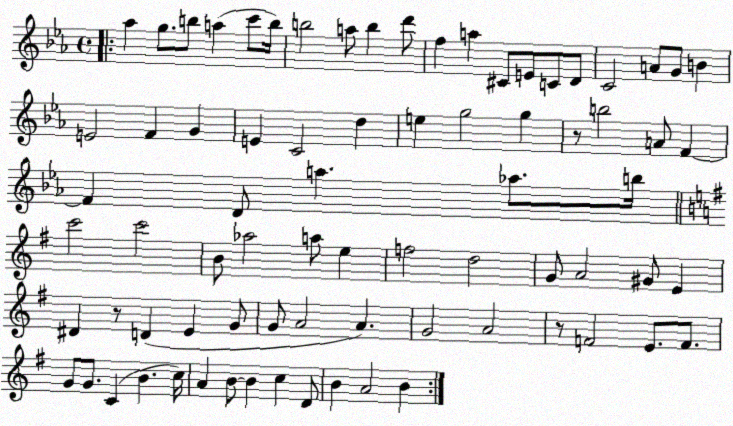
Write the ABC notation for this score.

X:1
T:
M:C
L:1/8
K:Eb
|: a2 g3/2 =b (=a2 c' =b/2) | =b4 =a =b2 d' | f2 =a2 ^C =E =C D | C4 =A G =B2 |
=E4 F2 G2 | =E2 C4 d2 | =e2 g4 g2 | z =b4 =A F2- |
F2 D =a3 _a3/2 =b/2 ||
K:G
c'4 c'4 | B _a4 =a e2 | =f4 d4 | G A4 ^G E2 |
^D2 z (=D2 E2 G | G A4 A3) | G4 A4 | z =F4 E3/2 =F3/2 |
G G3/2 (C2 B3 c/2) | A2 B- B2 c2 D | B2 A4 B2 :|